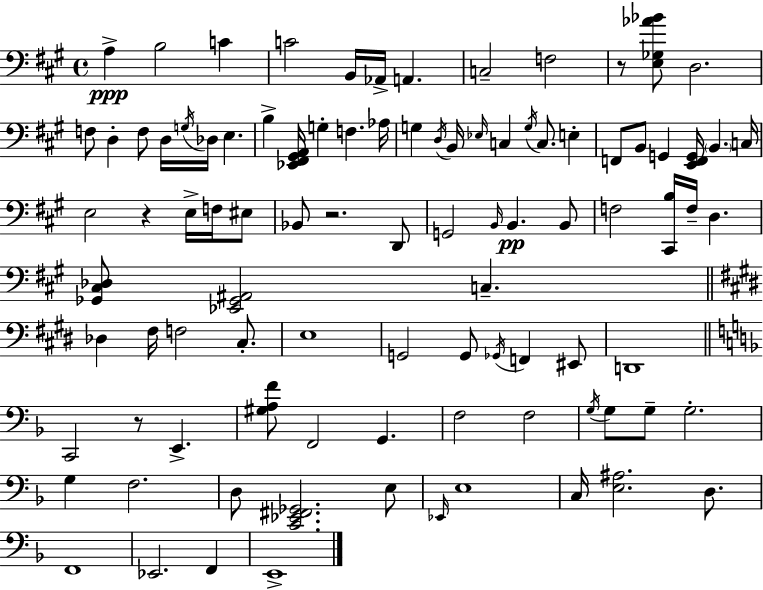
A3/q B3/h C4/q C4/h B2/s Ab2/s A2/q. C3/h F3/h R/e [E3,Gb3,Ab4,Bb4]/e D3/h. F3/e D3/q F3/e D3/s {G3/s} Db3/s E3/q. B3/q [Eb2,F#2,G#2,A2]/s G3/q F3/q. Ab3/s G3/q {D3/s} B2/s {Eb3/s} C3/q {G3/s} C3/e. E3/q F2/e B2/e G2/q [E2,F2,G2]/s B2/q. C3/s E3/h R/q E3/s F3/s E#3/e Bb2/e R/h. D2/e G2/h {B2/s} B2/q. B2/e F3/h [C#2,B3]/s F3/s D3/q. [Gb2,C#3,Db3]/e [Eb2,Gb2,A#2]/h C3/q. Db3/q F#3/s F3/h C#3/e. E3/w G2/h G2/e {Gb2/s} F2/q E#2/e D2/w C2/h R/e E2/q. [G#3,A3,F4]/e F2/h G2/q. F3/h F3/h {G3/s} G3/e G3/e G3/h. G3/q F3/h. D3/e [C2,Eb2,F#2,Gb2]/h. E3/e {Eb2/s} E3/w C3/s [E3,A#3]/h. D3/e. F2/w Eb2/h. F2/q E2/w